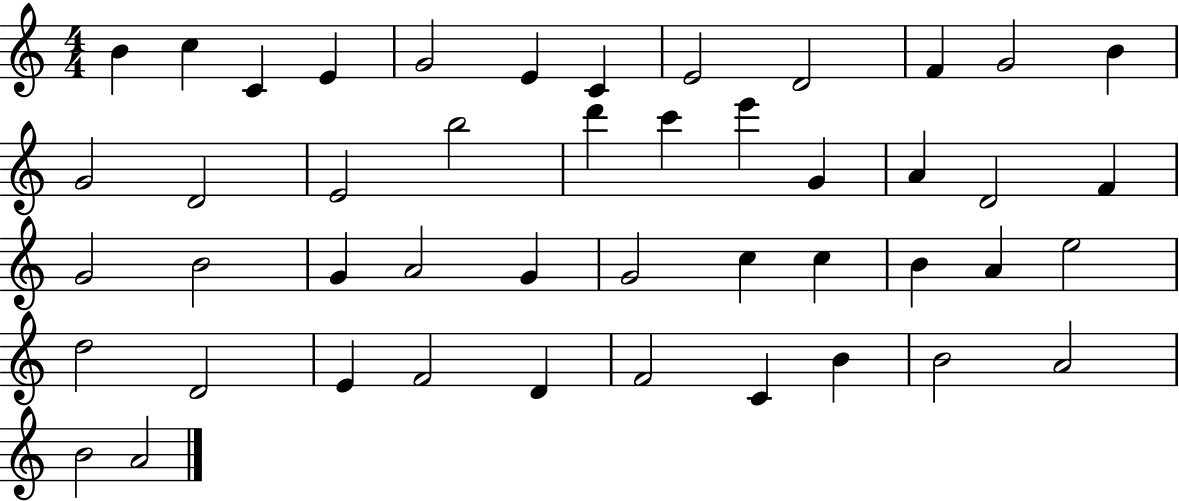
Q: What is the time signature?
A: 4/4